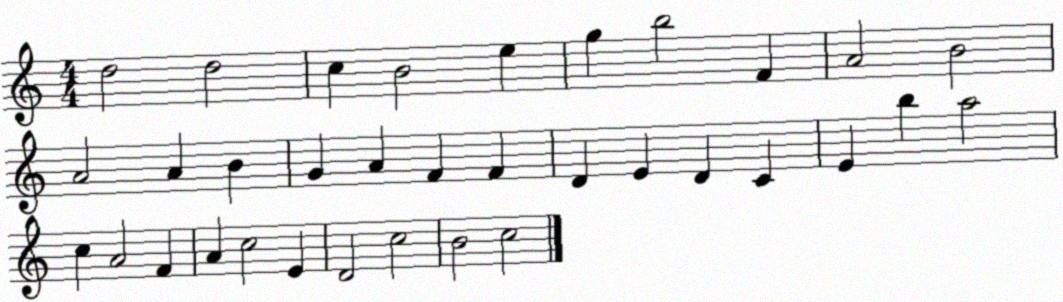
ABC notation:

X:1
T:
M:4/4
L:1/8
K:C
d4 d4 | c2 B4 e2 | g2 b4 F2 | A4 B4 |
A4 A2 B2 | G2 A2 F2 F2 | D2 E2 D2 C2 | E2 b2 a4 |
c2 A4 F2 | A2 c4 E2 | D4 c4 | B4 c4 |]